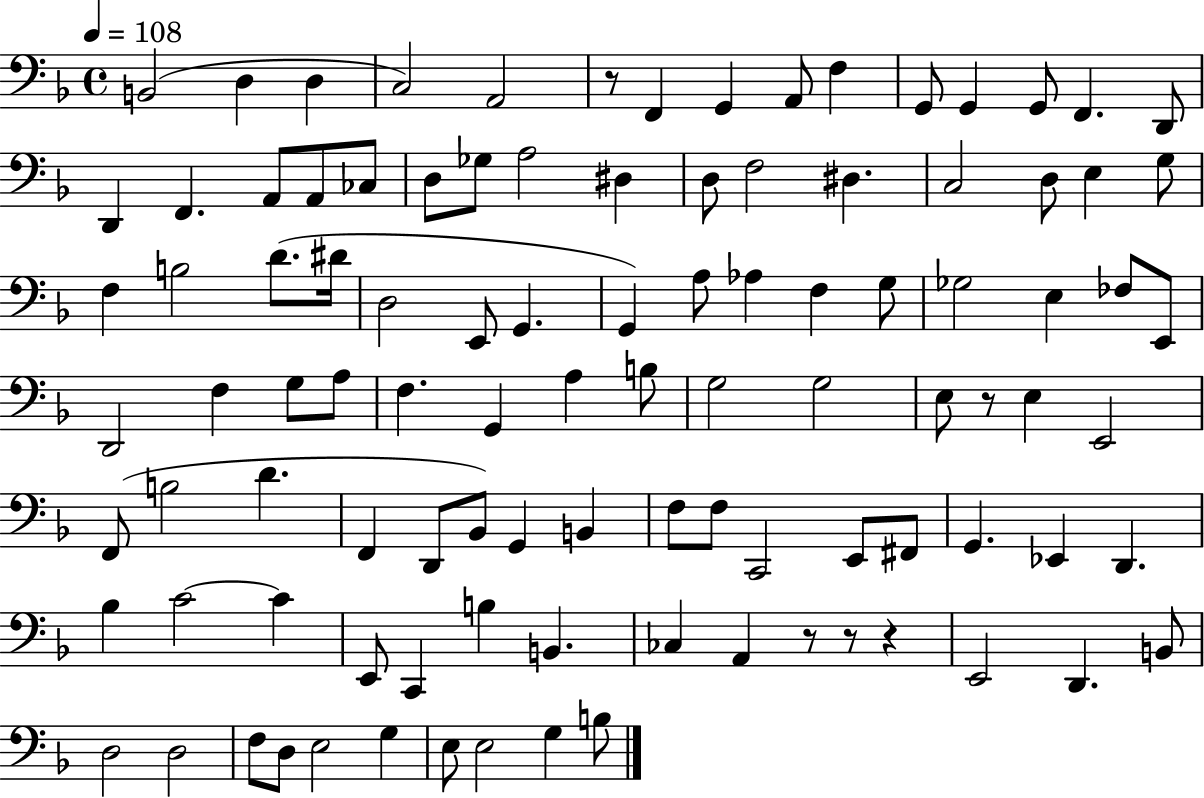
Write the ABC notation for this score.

X:1
T:
M:C
L:1/8
Q:1/4=108
K:F clef=bass
(=B,,4 D,2 D,2 | C,4) A,,4 | z F,,2 G,,2 A,, F,2 | G,, G,,2 G,, F,,3 D,, |
D,,2 F,,3 A,, A,, _C, | D, _G, A,4 ^D,2 | D, F,4 ^D,3 | C,4 D, E,2 G, |
F,2 =B,4 (D3/2 ^D/2 | D,4 E,, G,,3 | G,,2) A, _A,2 F,2 G, | _G,4 E,2 _F, E,, |
D,,4 F,2 G, A, | F,3 G,,2 A,2 =B, | G,4 G,4 | E, z E,2 E,,4 |
(F,, =B,4 D3 | F,,2 D,, B,,) G,,2 =B,,2 | F, F, C,,4 E,, ^F,, | G,,3 _E,,2 D,,3 |
B,2 C4- C2 | E,, C,,2 =B,2 =B,,3 | _C,2 A,,2 z z z2 | E,,4 D,,3 =B,, |
D,4 D,4 | F, D, E,4 G,2 | E, E,4 G,2 =B, |]